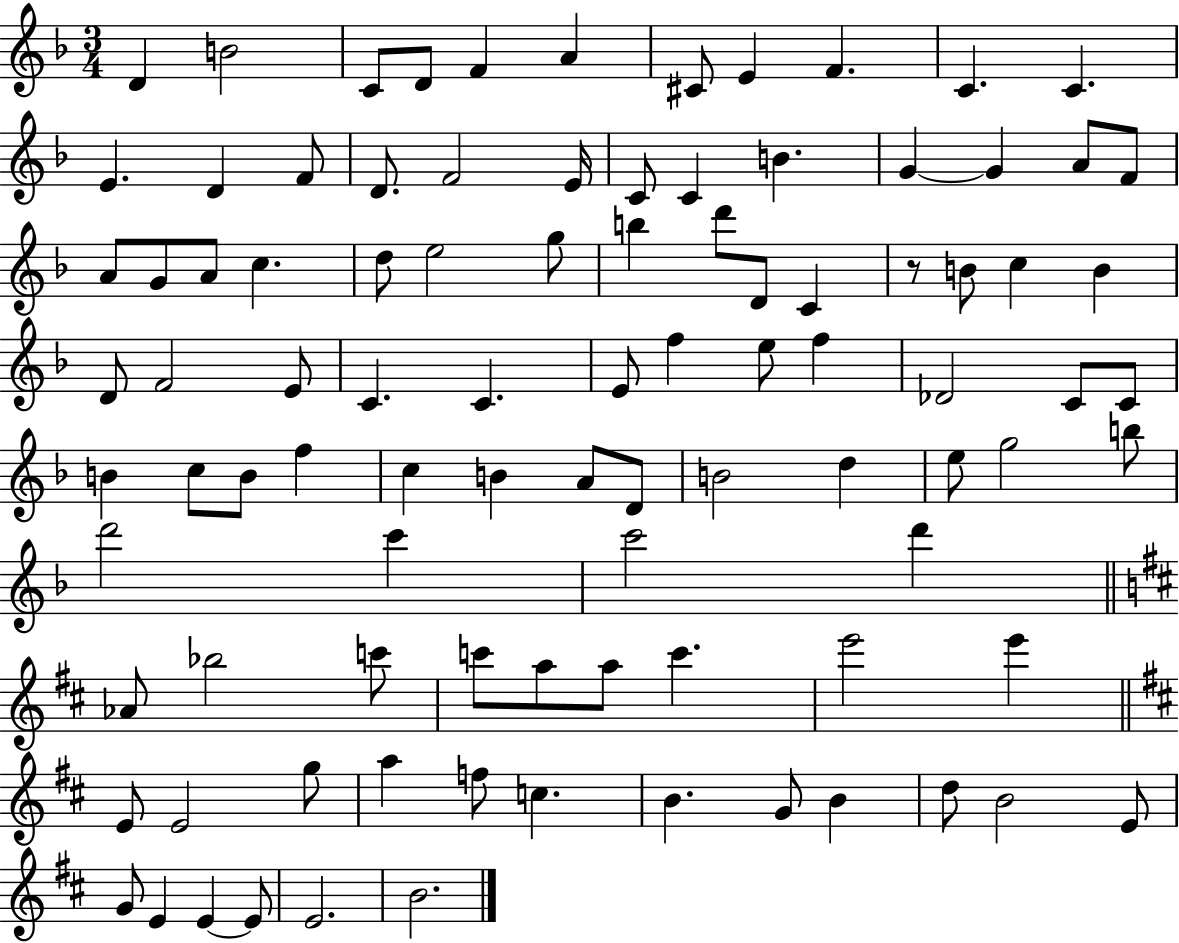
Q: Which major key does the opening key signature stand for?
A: F major